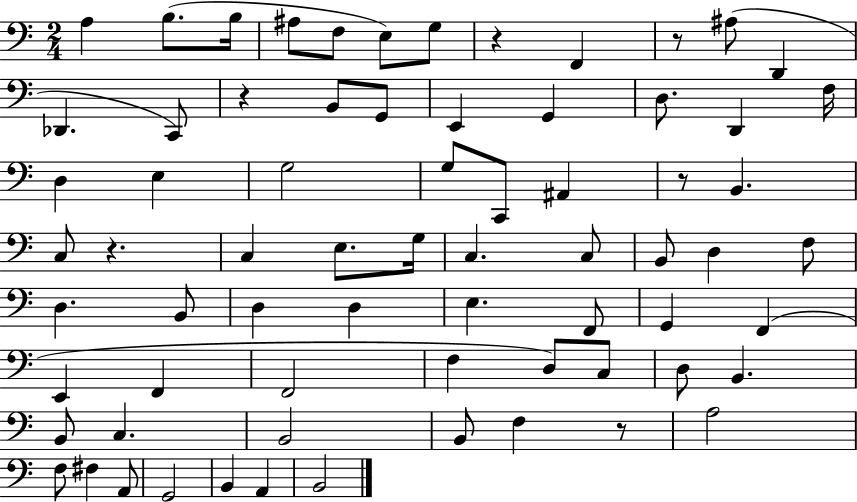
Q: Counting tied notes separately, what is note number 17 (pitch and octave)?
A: D3